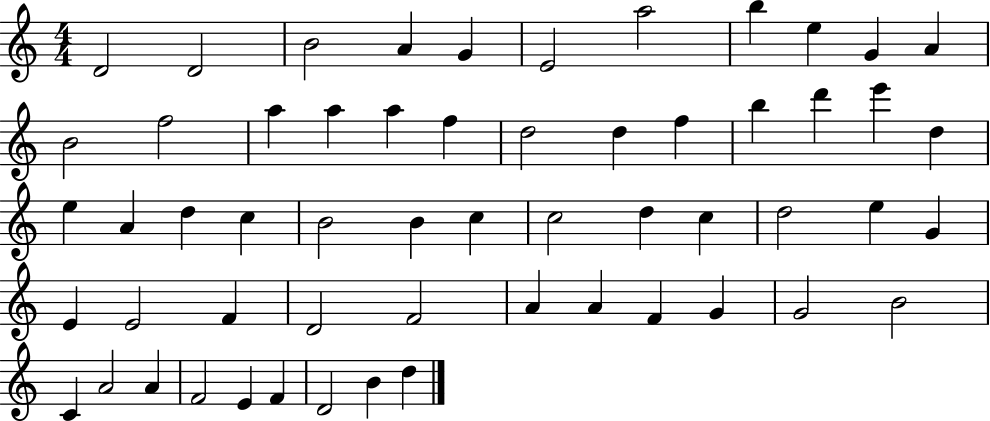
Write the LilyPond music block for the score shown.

{
  \clef treble
  \numericTimeSignature
  \time 4/4
  \key c \major
  d'2 d'2 | b'2 a'4 g'4 | e'2 a''2 | b''4 e''4 g'4 a'4 | \break b'2 f''2 | a''4 a''4 a''4 f''4 | d''2 d''4 f''4 | b''4 d'''4 e'''4 d''4 | \break e''4 a'4 d''4 c''4 | b'2 b'4 c''4 | c''2 d''4 c''4 | d''2 e''4 g'4 | \break e'4 e'2 f'4 | d'2 f'2 | a'4 a'4 f'4 g'4 | g'2 b'2 | \break c'4 a'2 a'4 | f'2 e'4 f'4 | d'2 b'4 d''4 | \bar "|."
}